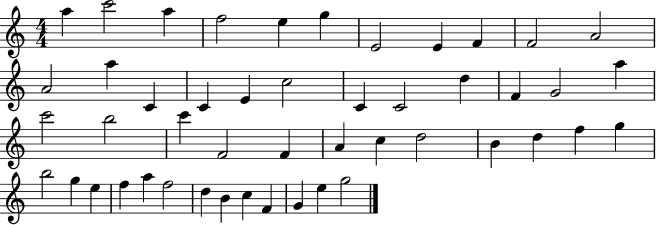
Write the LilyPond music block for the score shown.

{
  \clef treble
  \numericTimeSignature
  \time 4/4
  \key c \major
  a''4 c'''2 a''4 | f''2 e''4 g''4 | e'2 e'4 f'4 | f'2 a'2 | \break a'2 a''4 c'4 | c'4 e'4 c''2 | c'4 c'2 d''4 | f'4 g'2 a''4 | \break c'''2 b''2 | c'''4 f'2 f'4 | a'4 c''4 d''2 | b'4 d''4 f''4 g''4 | \break b''2 g''4 e''4 | f''4 a''4 f''2 | d''4 b'4 c''4 f'4 | g'4 e''4 g''2 | \break \bar "|."
}